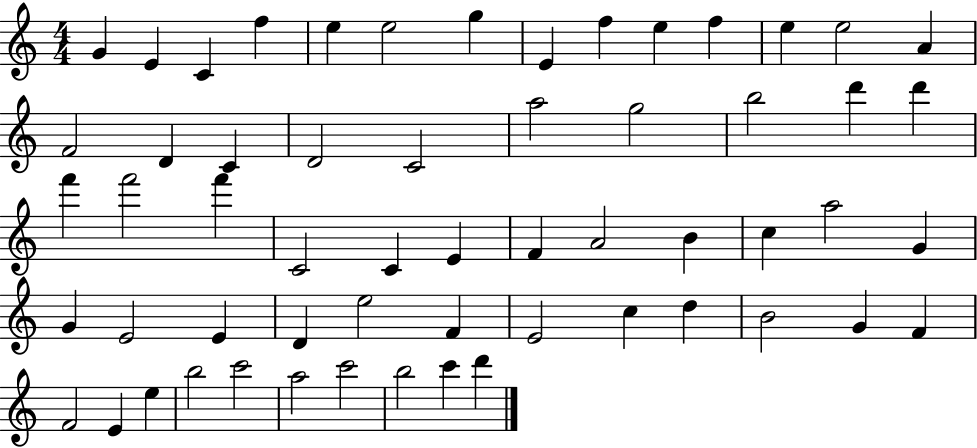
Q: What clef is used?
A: treble